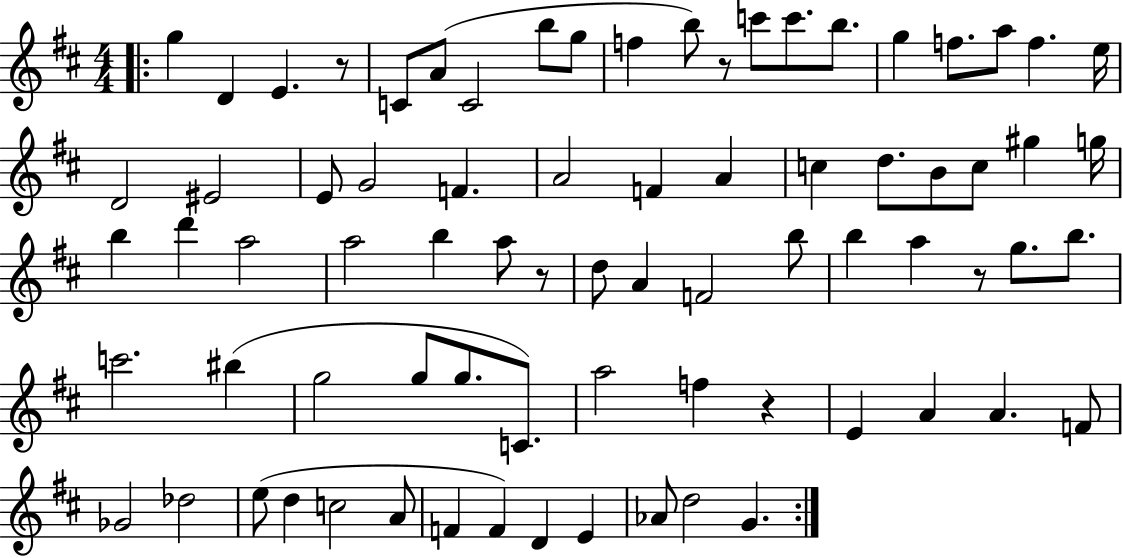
G5/q D4/q E4/q. R/e C4/e A4/e C4/h B5/e G5/e F5/q B5/e R/e C6/e C6/e. B5/e. G5/q F5/e. A5/e F5/q. E5/s D4/h E#4/h E4/e G4/h F4/q. A4/h F4/q A4/q C5/q D5/e. B4/e C5/e G#5/q G5/s B5/q D6/q A5/h A5/h B5/q A5/e R/e D5/e A4/q F4/h B5/e B5/q A5/q R/e G5/e. B5/e. C6/h. B#5/q G5/h G5/e G5/e. C4/e. A5/h F5/q R/q E4/q A4/q A4/q. F4/e Gb4/h Db5/h E5/e D5/q C5/h A4/e F4/q F4/q D4/q E4/q Ab4/e D5/h G4/q.